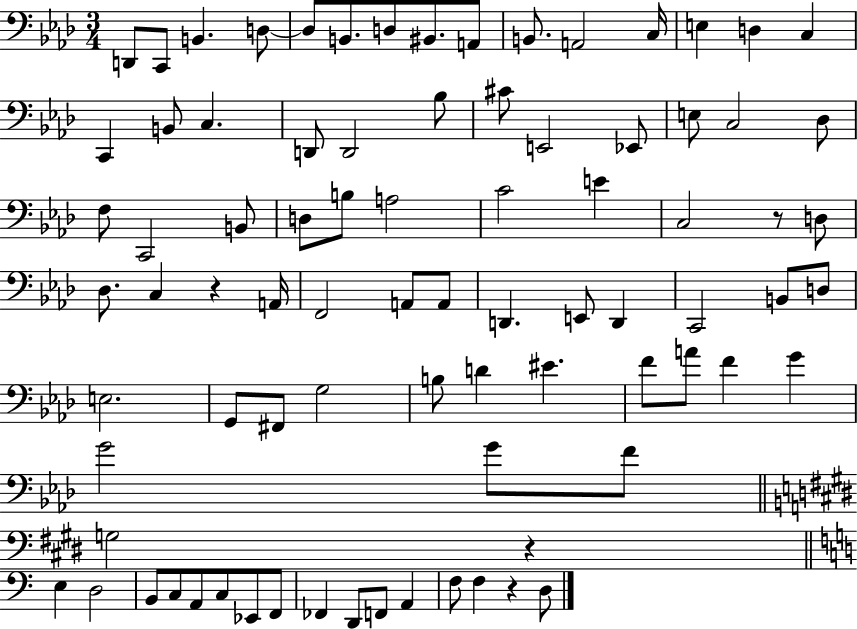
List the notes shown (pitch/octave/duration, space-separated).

D2/e C2/e B2/q. D3/e D3/e B2/e. D3/e B#2/e. A2/e B2/e. A2/h C3/s E3/q D3/q C3/q C2/q B2/e C3/q. D2/e D2/h Bb3/e C#4/e E2/h Eb2/e E3/e C3/h Db3/e F3/e C2/h B2/e D3/e B3/e A3/h C4/h E4/q C3/h R/e D3/e Db3/e. C3/q R/q A2/s F2/h A2/e A2/e D2/q. E2/e D2/q C2/h B2/e D3/e E3/h. G2/e F#2/e G3/h B3/e D4/q E#4/q. F4/e A4/e F4/q G4/q G4/h G4/e F4/e G3/h R/q E3/q D3/h B2/e C3/e A2/e C3/e Eb2/e F2/e Fb2/q D2/e F2/e A2/q F3/e F3/q R/q D3/e